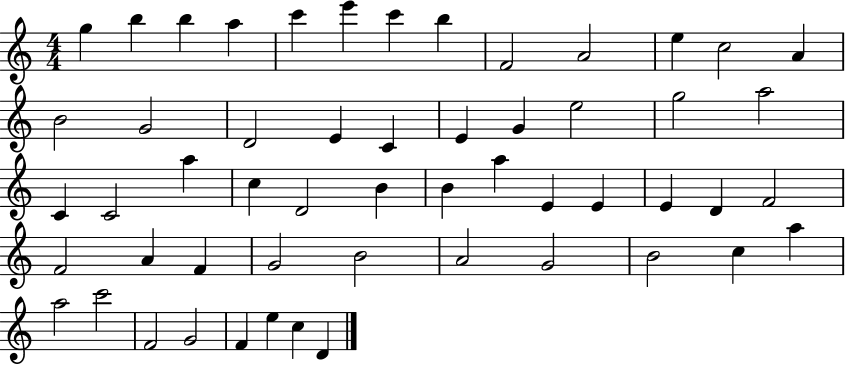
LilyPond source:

{
  \clef treble
  \numericTimeSignature
  \time 4/4
  \key c \major
  g''4 b''4 b''4 a''4 | c'''4 e'''4 c'''4 b''4 | f'2 a'2 | e''4 c''2 a'4 | \break b'2 g'2 | d'2 e'4 c'4 | e'4 g'4 e''2 | g''2 a''2 | \break c'4 c'2 a''4 | c''4 d'2 b'4 | b'4 a''4 e'4 e'4 | e'4 d'4 f'2 | \break f'2 a'4 f'4 | g'2 b'2 | a'2 g'2 | b'2 c''4 a''4 | \break a''2 c'''2 | f'2 g'2 | f'4 e''4 c''4 d'4 | \bar "|."
}